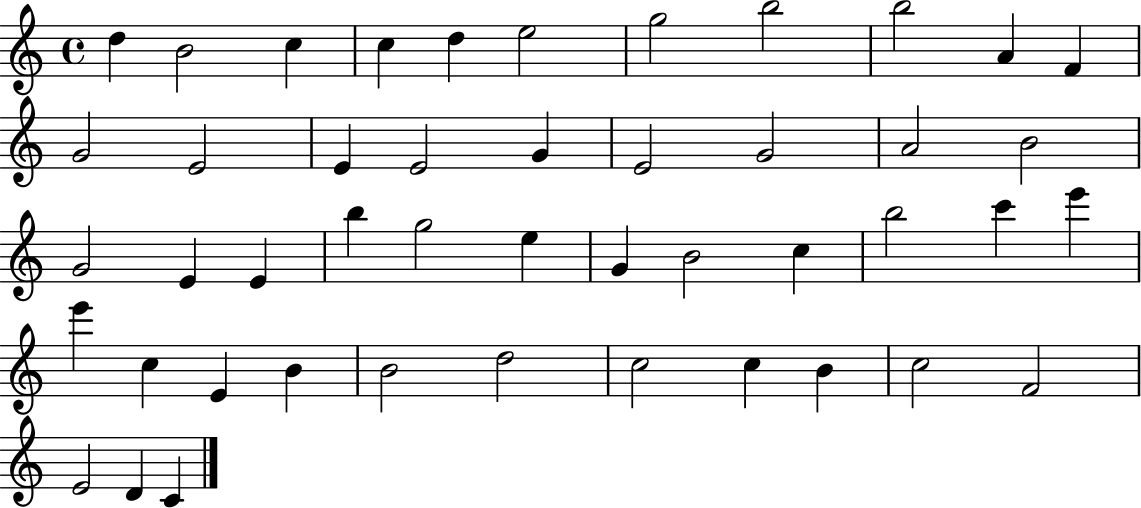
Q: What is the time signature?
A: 4/4